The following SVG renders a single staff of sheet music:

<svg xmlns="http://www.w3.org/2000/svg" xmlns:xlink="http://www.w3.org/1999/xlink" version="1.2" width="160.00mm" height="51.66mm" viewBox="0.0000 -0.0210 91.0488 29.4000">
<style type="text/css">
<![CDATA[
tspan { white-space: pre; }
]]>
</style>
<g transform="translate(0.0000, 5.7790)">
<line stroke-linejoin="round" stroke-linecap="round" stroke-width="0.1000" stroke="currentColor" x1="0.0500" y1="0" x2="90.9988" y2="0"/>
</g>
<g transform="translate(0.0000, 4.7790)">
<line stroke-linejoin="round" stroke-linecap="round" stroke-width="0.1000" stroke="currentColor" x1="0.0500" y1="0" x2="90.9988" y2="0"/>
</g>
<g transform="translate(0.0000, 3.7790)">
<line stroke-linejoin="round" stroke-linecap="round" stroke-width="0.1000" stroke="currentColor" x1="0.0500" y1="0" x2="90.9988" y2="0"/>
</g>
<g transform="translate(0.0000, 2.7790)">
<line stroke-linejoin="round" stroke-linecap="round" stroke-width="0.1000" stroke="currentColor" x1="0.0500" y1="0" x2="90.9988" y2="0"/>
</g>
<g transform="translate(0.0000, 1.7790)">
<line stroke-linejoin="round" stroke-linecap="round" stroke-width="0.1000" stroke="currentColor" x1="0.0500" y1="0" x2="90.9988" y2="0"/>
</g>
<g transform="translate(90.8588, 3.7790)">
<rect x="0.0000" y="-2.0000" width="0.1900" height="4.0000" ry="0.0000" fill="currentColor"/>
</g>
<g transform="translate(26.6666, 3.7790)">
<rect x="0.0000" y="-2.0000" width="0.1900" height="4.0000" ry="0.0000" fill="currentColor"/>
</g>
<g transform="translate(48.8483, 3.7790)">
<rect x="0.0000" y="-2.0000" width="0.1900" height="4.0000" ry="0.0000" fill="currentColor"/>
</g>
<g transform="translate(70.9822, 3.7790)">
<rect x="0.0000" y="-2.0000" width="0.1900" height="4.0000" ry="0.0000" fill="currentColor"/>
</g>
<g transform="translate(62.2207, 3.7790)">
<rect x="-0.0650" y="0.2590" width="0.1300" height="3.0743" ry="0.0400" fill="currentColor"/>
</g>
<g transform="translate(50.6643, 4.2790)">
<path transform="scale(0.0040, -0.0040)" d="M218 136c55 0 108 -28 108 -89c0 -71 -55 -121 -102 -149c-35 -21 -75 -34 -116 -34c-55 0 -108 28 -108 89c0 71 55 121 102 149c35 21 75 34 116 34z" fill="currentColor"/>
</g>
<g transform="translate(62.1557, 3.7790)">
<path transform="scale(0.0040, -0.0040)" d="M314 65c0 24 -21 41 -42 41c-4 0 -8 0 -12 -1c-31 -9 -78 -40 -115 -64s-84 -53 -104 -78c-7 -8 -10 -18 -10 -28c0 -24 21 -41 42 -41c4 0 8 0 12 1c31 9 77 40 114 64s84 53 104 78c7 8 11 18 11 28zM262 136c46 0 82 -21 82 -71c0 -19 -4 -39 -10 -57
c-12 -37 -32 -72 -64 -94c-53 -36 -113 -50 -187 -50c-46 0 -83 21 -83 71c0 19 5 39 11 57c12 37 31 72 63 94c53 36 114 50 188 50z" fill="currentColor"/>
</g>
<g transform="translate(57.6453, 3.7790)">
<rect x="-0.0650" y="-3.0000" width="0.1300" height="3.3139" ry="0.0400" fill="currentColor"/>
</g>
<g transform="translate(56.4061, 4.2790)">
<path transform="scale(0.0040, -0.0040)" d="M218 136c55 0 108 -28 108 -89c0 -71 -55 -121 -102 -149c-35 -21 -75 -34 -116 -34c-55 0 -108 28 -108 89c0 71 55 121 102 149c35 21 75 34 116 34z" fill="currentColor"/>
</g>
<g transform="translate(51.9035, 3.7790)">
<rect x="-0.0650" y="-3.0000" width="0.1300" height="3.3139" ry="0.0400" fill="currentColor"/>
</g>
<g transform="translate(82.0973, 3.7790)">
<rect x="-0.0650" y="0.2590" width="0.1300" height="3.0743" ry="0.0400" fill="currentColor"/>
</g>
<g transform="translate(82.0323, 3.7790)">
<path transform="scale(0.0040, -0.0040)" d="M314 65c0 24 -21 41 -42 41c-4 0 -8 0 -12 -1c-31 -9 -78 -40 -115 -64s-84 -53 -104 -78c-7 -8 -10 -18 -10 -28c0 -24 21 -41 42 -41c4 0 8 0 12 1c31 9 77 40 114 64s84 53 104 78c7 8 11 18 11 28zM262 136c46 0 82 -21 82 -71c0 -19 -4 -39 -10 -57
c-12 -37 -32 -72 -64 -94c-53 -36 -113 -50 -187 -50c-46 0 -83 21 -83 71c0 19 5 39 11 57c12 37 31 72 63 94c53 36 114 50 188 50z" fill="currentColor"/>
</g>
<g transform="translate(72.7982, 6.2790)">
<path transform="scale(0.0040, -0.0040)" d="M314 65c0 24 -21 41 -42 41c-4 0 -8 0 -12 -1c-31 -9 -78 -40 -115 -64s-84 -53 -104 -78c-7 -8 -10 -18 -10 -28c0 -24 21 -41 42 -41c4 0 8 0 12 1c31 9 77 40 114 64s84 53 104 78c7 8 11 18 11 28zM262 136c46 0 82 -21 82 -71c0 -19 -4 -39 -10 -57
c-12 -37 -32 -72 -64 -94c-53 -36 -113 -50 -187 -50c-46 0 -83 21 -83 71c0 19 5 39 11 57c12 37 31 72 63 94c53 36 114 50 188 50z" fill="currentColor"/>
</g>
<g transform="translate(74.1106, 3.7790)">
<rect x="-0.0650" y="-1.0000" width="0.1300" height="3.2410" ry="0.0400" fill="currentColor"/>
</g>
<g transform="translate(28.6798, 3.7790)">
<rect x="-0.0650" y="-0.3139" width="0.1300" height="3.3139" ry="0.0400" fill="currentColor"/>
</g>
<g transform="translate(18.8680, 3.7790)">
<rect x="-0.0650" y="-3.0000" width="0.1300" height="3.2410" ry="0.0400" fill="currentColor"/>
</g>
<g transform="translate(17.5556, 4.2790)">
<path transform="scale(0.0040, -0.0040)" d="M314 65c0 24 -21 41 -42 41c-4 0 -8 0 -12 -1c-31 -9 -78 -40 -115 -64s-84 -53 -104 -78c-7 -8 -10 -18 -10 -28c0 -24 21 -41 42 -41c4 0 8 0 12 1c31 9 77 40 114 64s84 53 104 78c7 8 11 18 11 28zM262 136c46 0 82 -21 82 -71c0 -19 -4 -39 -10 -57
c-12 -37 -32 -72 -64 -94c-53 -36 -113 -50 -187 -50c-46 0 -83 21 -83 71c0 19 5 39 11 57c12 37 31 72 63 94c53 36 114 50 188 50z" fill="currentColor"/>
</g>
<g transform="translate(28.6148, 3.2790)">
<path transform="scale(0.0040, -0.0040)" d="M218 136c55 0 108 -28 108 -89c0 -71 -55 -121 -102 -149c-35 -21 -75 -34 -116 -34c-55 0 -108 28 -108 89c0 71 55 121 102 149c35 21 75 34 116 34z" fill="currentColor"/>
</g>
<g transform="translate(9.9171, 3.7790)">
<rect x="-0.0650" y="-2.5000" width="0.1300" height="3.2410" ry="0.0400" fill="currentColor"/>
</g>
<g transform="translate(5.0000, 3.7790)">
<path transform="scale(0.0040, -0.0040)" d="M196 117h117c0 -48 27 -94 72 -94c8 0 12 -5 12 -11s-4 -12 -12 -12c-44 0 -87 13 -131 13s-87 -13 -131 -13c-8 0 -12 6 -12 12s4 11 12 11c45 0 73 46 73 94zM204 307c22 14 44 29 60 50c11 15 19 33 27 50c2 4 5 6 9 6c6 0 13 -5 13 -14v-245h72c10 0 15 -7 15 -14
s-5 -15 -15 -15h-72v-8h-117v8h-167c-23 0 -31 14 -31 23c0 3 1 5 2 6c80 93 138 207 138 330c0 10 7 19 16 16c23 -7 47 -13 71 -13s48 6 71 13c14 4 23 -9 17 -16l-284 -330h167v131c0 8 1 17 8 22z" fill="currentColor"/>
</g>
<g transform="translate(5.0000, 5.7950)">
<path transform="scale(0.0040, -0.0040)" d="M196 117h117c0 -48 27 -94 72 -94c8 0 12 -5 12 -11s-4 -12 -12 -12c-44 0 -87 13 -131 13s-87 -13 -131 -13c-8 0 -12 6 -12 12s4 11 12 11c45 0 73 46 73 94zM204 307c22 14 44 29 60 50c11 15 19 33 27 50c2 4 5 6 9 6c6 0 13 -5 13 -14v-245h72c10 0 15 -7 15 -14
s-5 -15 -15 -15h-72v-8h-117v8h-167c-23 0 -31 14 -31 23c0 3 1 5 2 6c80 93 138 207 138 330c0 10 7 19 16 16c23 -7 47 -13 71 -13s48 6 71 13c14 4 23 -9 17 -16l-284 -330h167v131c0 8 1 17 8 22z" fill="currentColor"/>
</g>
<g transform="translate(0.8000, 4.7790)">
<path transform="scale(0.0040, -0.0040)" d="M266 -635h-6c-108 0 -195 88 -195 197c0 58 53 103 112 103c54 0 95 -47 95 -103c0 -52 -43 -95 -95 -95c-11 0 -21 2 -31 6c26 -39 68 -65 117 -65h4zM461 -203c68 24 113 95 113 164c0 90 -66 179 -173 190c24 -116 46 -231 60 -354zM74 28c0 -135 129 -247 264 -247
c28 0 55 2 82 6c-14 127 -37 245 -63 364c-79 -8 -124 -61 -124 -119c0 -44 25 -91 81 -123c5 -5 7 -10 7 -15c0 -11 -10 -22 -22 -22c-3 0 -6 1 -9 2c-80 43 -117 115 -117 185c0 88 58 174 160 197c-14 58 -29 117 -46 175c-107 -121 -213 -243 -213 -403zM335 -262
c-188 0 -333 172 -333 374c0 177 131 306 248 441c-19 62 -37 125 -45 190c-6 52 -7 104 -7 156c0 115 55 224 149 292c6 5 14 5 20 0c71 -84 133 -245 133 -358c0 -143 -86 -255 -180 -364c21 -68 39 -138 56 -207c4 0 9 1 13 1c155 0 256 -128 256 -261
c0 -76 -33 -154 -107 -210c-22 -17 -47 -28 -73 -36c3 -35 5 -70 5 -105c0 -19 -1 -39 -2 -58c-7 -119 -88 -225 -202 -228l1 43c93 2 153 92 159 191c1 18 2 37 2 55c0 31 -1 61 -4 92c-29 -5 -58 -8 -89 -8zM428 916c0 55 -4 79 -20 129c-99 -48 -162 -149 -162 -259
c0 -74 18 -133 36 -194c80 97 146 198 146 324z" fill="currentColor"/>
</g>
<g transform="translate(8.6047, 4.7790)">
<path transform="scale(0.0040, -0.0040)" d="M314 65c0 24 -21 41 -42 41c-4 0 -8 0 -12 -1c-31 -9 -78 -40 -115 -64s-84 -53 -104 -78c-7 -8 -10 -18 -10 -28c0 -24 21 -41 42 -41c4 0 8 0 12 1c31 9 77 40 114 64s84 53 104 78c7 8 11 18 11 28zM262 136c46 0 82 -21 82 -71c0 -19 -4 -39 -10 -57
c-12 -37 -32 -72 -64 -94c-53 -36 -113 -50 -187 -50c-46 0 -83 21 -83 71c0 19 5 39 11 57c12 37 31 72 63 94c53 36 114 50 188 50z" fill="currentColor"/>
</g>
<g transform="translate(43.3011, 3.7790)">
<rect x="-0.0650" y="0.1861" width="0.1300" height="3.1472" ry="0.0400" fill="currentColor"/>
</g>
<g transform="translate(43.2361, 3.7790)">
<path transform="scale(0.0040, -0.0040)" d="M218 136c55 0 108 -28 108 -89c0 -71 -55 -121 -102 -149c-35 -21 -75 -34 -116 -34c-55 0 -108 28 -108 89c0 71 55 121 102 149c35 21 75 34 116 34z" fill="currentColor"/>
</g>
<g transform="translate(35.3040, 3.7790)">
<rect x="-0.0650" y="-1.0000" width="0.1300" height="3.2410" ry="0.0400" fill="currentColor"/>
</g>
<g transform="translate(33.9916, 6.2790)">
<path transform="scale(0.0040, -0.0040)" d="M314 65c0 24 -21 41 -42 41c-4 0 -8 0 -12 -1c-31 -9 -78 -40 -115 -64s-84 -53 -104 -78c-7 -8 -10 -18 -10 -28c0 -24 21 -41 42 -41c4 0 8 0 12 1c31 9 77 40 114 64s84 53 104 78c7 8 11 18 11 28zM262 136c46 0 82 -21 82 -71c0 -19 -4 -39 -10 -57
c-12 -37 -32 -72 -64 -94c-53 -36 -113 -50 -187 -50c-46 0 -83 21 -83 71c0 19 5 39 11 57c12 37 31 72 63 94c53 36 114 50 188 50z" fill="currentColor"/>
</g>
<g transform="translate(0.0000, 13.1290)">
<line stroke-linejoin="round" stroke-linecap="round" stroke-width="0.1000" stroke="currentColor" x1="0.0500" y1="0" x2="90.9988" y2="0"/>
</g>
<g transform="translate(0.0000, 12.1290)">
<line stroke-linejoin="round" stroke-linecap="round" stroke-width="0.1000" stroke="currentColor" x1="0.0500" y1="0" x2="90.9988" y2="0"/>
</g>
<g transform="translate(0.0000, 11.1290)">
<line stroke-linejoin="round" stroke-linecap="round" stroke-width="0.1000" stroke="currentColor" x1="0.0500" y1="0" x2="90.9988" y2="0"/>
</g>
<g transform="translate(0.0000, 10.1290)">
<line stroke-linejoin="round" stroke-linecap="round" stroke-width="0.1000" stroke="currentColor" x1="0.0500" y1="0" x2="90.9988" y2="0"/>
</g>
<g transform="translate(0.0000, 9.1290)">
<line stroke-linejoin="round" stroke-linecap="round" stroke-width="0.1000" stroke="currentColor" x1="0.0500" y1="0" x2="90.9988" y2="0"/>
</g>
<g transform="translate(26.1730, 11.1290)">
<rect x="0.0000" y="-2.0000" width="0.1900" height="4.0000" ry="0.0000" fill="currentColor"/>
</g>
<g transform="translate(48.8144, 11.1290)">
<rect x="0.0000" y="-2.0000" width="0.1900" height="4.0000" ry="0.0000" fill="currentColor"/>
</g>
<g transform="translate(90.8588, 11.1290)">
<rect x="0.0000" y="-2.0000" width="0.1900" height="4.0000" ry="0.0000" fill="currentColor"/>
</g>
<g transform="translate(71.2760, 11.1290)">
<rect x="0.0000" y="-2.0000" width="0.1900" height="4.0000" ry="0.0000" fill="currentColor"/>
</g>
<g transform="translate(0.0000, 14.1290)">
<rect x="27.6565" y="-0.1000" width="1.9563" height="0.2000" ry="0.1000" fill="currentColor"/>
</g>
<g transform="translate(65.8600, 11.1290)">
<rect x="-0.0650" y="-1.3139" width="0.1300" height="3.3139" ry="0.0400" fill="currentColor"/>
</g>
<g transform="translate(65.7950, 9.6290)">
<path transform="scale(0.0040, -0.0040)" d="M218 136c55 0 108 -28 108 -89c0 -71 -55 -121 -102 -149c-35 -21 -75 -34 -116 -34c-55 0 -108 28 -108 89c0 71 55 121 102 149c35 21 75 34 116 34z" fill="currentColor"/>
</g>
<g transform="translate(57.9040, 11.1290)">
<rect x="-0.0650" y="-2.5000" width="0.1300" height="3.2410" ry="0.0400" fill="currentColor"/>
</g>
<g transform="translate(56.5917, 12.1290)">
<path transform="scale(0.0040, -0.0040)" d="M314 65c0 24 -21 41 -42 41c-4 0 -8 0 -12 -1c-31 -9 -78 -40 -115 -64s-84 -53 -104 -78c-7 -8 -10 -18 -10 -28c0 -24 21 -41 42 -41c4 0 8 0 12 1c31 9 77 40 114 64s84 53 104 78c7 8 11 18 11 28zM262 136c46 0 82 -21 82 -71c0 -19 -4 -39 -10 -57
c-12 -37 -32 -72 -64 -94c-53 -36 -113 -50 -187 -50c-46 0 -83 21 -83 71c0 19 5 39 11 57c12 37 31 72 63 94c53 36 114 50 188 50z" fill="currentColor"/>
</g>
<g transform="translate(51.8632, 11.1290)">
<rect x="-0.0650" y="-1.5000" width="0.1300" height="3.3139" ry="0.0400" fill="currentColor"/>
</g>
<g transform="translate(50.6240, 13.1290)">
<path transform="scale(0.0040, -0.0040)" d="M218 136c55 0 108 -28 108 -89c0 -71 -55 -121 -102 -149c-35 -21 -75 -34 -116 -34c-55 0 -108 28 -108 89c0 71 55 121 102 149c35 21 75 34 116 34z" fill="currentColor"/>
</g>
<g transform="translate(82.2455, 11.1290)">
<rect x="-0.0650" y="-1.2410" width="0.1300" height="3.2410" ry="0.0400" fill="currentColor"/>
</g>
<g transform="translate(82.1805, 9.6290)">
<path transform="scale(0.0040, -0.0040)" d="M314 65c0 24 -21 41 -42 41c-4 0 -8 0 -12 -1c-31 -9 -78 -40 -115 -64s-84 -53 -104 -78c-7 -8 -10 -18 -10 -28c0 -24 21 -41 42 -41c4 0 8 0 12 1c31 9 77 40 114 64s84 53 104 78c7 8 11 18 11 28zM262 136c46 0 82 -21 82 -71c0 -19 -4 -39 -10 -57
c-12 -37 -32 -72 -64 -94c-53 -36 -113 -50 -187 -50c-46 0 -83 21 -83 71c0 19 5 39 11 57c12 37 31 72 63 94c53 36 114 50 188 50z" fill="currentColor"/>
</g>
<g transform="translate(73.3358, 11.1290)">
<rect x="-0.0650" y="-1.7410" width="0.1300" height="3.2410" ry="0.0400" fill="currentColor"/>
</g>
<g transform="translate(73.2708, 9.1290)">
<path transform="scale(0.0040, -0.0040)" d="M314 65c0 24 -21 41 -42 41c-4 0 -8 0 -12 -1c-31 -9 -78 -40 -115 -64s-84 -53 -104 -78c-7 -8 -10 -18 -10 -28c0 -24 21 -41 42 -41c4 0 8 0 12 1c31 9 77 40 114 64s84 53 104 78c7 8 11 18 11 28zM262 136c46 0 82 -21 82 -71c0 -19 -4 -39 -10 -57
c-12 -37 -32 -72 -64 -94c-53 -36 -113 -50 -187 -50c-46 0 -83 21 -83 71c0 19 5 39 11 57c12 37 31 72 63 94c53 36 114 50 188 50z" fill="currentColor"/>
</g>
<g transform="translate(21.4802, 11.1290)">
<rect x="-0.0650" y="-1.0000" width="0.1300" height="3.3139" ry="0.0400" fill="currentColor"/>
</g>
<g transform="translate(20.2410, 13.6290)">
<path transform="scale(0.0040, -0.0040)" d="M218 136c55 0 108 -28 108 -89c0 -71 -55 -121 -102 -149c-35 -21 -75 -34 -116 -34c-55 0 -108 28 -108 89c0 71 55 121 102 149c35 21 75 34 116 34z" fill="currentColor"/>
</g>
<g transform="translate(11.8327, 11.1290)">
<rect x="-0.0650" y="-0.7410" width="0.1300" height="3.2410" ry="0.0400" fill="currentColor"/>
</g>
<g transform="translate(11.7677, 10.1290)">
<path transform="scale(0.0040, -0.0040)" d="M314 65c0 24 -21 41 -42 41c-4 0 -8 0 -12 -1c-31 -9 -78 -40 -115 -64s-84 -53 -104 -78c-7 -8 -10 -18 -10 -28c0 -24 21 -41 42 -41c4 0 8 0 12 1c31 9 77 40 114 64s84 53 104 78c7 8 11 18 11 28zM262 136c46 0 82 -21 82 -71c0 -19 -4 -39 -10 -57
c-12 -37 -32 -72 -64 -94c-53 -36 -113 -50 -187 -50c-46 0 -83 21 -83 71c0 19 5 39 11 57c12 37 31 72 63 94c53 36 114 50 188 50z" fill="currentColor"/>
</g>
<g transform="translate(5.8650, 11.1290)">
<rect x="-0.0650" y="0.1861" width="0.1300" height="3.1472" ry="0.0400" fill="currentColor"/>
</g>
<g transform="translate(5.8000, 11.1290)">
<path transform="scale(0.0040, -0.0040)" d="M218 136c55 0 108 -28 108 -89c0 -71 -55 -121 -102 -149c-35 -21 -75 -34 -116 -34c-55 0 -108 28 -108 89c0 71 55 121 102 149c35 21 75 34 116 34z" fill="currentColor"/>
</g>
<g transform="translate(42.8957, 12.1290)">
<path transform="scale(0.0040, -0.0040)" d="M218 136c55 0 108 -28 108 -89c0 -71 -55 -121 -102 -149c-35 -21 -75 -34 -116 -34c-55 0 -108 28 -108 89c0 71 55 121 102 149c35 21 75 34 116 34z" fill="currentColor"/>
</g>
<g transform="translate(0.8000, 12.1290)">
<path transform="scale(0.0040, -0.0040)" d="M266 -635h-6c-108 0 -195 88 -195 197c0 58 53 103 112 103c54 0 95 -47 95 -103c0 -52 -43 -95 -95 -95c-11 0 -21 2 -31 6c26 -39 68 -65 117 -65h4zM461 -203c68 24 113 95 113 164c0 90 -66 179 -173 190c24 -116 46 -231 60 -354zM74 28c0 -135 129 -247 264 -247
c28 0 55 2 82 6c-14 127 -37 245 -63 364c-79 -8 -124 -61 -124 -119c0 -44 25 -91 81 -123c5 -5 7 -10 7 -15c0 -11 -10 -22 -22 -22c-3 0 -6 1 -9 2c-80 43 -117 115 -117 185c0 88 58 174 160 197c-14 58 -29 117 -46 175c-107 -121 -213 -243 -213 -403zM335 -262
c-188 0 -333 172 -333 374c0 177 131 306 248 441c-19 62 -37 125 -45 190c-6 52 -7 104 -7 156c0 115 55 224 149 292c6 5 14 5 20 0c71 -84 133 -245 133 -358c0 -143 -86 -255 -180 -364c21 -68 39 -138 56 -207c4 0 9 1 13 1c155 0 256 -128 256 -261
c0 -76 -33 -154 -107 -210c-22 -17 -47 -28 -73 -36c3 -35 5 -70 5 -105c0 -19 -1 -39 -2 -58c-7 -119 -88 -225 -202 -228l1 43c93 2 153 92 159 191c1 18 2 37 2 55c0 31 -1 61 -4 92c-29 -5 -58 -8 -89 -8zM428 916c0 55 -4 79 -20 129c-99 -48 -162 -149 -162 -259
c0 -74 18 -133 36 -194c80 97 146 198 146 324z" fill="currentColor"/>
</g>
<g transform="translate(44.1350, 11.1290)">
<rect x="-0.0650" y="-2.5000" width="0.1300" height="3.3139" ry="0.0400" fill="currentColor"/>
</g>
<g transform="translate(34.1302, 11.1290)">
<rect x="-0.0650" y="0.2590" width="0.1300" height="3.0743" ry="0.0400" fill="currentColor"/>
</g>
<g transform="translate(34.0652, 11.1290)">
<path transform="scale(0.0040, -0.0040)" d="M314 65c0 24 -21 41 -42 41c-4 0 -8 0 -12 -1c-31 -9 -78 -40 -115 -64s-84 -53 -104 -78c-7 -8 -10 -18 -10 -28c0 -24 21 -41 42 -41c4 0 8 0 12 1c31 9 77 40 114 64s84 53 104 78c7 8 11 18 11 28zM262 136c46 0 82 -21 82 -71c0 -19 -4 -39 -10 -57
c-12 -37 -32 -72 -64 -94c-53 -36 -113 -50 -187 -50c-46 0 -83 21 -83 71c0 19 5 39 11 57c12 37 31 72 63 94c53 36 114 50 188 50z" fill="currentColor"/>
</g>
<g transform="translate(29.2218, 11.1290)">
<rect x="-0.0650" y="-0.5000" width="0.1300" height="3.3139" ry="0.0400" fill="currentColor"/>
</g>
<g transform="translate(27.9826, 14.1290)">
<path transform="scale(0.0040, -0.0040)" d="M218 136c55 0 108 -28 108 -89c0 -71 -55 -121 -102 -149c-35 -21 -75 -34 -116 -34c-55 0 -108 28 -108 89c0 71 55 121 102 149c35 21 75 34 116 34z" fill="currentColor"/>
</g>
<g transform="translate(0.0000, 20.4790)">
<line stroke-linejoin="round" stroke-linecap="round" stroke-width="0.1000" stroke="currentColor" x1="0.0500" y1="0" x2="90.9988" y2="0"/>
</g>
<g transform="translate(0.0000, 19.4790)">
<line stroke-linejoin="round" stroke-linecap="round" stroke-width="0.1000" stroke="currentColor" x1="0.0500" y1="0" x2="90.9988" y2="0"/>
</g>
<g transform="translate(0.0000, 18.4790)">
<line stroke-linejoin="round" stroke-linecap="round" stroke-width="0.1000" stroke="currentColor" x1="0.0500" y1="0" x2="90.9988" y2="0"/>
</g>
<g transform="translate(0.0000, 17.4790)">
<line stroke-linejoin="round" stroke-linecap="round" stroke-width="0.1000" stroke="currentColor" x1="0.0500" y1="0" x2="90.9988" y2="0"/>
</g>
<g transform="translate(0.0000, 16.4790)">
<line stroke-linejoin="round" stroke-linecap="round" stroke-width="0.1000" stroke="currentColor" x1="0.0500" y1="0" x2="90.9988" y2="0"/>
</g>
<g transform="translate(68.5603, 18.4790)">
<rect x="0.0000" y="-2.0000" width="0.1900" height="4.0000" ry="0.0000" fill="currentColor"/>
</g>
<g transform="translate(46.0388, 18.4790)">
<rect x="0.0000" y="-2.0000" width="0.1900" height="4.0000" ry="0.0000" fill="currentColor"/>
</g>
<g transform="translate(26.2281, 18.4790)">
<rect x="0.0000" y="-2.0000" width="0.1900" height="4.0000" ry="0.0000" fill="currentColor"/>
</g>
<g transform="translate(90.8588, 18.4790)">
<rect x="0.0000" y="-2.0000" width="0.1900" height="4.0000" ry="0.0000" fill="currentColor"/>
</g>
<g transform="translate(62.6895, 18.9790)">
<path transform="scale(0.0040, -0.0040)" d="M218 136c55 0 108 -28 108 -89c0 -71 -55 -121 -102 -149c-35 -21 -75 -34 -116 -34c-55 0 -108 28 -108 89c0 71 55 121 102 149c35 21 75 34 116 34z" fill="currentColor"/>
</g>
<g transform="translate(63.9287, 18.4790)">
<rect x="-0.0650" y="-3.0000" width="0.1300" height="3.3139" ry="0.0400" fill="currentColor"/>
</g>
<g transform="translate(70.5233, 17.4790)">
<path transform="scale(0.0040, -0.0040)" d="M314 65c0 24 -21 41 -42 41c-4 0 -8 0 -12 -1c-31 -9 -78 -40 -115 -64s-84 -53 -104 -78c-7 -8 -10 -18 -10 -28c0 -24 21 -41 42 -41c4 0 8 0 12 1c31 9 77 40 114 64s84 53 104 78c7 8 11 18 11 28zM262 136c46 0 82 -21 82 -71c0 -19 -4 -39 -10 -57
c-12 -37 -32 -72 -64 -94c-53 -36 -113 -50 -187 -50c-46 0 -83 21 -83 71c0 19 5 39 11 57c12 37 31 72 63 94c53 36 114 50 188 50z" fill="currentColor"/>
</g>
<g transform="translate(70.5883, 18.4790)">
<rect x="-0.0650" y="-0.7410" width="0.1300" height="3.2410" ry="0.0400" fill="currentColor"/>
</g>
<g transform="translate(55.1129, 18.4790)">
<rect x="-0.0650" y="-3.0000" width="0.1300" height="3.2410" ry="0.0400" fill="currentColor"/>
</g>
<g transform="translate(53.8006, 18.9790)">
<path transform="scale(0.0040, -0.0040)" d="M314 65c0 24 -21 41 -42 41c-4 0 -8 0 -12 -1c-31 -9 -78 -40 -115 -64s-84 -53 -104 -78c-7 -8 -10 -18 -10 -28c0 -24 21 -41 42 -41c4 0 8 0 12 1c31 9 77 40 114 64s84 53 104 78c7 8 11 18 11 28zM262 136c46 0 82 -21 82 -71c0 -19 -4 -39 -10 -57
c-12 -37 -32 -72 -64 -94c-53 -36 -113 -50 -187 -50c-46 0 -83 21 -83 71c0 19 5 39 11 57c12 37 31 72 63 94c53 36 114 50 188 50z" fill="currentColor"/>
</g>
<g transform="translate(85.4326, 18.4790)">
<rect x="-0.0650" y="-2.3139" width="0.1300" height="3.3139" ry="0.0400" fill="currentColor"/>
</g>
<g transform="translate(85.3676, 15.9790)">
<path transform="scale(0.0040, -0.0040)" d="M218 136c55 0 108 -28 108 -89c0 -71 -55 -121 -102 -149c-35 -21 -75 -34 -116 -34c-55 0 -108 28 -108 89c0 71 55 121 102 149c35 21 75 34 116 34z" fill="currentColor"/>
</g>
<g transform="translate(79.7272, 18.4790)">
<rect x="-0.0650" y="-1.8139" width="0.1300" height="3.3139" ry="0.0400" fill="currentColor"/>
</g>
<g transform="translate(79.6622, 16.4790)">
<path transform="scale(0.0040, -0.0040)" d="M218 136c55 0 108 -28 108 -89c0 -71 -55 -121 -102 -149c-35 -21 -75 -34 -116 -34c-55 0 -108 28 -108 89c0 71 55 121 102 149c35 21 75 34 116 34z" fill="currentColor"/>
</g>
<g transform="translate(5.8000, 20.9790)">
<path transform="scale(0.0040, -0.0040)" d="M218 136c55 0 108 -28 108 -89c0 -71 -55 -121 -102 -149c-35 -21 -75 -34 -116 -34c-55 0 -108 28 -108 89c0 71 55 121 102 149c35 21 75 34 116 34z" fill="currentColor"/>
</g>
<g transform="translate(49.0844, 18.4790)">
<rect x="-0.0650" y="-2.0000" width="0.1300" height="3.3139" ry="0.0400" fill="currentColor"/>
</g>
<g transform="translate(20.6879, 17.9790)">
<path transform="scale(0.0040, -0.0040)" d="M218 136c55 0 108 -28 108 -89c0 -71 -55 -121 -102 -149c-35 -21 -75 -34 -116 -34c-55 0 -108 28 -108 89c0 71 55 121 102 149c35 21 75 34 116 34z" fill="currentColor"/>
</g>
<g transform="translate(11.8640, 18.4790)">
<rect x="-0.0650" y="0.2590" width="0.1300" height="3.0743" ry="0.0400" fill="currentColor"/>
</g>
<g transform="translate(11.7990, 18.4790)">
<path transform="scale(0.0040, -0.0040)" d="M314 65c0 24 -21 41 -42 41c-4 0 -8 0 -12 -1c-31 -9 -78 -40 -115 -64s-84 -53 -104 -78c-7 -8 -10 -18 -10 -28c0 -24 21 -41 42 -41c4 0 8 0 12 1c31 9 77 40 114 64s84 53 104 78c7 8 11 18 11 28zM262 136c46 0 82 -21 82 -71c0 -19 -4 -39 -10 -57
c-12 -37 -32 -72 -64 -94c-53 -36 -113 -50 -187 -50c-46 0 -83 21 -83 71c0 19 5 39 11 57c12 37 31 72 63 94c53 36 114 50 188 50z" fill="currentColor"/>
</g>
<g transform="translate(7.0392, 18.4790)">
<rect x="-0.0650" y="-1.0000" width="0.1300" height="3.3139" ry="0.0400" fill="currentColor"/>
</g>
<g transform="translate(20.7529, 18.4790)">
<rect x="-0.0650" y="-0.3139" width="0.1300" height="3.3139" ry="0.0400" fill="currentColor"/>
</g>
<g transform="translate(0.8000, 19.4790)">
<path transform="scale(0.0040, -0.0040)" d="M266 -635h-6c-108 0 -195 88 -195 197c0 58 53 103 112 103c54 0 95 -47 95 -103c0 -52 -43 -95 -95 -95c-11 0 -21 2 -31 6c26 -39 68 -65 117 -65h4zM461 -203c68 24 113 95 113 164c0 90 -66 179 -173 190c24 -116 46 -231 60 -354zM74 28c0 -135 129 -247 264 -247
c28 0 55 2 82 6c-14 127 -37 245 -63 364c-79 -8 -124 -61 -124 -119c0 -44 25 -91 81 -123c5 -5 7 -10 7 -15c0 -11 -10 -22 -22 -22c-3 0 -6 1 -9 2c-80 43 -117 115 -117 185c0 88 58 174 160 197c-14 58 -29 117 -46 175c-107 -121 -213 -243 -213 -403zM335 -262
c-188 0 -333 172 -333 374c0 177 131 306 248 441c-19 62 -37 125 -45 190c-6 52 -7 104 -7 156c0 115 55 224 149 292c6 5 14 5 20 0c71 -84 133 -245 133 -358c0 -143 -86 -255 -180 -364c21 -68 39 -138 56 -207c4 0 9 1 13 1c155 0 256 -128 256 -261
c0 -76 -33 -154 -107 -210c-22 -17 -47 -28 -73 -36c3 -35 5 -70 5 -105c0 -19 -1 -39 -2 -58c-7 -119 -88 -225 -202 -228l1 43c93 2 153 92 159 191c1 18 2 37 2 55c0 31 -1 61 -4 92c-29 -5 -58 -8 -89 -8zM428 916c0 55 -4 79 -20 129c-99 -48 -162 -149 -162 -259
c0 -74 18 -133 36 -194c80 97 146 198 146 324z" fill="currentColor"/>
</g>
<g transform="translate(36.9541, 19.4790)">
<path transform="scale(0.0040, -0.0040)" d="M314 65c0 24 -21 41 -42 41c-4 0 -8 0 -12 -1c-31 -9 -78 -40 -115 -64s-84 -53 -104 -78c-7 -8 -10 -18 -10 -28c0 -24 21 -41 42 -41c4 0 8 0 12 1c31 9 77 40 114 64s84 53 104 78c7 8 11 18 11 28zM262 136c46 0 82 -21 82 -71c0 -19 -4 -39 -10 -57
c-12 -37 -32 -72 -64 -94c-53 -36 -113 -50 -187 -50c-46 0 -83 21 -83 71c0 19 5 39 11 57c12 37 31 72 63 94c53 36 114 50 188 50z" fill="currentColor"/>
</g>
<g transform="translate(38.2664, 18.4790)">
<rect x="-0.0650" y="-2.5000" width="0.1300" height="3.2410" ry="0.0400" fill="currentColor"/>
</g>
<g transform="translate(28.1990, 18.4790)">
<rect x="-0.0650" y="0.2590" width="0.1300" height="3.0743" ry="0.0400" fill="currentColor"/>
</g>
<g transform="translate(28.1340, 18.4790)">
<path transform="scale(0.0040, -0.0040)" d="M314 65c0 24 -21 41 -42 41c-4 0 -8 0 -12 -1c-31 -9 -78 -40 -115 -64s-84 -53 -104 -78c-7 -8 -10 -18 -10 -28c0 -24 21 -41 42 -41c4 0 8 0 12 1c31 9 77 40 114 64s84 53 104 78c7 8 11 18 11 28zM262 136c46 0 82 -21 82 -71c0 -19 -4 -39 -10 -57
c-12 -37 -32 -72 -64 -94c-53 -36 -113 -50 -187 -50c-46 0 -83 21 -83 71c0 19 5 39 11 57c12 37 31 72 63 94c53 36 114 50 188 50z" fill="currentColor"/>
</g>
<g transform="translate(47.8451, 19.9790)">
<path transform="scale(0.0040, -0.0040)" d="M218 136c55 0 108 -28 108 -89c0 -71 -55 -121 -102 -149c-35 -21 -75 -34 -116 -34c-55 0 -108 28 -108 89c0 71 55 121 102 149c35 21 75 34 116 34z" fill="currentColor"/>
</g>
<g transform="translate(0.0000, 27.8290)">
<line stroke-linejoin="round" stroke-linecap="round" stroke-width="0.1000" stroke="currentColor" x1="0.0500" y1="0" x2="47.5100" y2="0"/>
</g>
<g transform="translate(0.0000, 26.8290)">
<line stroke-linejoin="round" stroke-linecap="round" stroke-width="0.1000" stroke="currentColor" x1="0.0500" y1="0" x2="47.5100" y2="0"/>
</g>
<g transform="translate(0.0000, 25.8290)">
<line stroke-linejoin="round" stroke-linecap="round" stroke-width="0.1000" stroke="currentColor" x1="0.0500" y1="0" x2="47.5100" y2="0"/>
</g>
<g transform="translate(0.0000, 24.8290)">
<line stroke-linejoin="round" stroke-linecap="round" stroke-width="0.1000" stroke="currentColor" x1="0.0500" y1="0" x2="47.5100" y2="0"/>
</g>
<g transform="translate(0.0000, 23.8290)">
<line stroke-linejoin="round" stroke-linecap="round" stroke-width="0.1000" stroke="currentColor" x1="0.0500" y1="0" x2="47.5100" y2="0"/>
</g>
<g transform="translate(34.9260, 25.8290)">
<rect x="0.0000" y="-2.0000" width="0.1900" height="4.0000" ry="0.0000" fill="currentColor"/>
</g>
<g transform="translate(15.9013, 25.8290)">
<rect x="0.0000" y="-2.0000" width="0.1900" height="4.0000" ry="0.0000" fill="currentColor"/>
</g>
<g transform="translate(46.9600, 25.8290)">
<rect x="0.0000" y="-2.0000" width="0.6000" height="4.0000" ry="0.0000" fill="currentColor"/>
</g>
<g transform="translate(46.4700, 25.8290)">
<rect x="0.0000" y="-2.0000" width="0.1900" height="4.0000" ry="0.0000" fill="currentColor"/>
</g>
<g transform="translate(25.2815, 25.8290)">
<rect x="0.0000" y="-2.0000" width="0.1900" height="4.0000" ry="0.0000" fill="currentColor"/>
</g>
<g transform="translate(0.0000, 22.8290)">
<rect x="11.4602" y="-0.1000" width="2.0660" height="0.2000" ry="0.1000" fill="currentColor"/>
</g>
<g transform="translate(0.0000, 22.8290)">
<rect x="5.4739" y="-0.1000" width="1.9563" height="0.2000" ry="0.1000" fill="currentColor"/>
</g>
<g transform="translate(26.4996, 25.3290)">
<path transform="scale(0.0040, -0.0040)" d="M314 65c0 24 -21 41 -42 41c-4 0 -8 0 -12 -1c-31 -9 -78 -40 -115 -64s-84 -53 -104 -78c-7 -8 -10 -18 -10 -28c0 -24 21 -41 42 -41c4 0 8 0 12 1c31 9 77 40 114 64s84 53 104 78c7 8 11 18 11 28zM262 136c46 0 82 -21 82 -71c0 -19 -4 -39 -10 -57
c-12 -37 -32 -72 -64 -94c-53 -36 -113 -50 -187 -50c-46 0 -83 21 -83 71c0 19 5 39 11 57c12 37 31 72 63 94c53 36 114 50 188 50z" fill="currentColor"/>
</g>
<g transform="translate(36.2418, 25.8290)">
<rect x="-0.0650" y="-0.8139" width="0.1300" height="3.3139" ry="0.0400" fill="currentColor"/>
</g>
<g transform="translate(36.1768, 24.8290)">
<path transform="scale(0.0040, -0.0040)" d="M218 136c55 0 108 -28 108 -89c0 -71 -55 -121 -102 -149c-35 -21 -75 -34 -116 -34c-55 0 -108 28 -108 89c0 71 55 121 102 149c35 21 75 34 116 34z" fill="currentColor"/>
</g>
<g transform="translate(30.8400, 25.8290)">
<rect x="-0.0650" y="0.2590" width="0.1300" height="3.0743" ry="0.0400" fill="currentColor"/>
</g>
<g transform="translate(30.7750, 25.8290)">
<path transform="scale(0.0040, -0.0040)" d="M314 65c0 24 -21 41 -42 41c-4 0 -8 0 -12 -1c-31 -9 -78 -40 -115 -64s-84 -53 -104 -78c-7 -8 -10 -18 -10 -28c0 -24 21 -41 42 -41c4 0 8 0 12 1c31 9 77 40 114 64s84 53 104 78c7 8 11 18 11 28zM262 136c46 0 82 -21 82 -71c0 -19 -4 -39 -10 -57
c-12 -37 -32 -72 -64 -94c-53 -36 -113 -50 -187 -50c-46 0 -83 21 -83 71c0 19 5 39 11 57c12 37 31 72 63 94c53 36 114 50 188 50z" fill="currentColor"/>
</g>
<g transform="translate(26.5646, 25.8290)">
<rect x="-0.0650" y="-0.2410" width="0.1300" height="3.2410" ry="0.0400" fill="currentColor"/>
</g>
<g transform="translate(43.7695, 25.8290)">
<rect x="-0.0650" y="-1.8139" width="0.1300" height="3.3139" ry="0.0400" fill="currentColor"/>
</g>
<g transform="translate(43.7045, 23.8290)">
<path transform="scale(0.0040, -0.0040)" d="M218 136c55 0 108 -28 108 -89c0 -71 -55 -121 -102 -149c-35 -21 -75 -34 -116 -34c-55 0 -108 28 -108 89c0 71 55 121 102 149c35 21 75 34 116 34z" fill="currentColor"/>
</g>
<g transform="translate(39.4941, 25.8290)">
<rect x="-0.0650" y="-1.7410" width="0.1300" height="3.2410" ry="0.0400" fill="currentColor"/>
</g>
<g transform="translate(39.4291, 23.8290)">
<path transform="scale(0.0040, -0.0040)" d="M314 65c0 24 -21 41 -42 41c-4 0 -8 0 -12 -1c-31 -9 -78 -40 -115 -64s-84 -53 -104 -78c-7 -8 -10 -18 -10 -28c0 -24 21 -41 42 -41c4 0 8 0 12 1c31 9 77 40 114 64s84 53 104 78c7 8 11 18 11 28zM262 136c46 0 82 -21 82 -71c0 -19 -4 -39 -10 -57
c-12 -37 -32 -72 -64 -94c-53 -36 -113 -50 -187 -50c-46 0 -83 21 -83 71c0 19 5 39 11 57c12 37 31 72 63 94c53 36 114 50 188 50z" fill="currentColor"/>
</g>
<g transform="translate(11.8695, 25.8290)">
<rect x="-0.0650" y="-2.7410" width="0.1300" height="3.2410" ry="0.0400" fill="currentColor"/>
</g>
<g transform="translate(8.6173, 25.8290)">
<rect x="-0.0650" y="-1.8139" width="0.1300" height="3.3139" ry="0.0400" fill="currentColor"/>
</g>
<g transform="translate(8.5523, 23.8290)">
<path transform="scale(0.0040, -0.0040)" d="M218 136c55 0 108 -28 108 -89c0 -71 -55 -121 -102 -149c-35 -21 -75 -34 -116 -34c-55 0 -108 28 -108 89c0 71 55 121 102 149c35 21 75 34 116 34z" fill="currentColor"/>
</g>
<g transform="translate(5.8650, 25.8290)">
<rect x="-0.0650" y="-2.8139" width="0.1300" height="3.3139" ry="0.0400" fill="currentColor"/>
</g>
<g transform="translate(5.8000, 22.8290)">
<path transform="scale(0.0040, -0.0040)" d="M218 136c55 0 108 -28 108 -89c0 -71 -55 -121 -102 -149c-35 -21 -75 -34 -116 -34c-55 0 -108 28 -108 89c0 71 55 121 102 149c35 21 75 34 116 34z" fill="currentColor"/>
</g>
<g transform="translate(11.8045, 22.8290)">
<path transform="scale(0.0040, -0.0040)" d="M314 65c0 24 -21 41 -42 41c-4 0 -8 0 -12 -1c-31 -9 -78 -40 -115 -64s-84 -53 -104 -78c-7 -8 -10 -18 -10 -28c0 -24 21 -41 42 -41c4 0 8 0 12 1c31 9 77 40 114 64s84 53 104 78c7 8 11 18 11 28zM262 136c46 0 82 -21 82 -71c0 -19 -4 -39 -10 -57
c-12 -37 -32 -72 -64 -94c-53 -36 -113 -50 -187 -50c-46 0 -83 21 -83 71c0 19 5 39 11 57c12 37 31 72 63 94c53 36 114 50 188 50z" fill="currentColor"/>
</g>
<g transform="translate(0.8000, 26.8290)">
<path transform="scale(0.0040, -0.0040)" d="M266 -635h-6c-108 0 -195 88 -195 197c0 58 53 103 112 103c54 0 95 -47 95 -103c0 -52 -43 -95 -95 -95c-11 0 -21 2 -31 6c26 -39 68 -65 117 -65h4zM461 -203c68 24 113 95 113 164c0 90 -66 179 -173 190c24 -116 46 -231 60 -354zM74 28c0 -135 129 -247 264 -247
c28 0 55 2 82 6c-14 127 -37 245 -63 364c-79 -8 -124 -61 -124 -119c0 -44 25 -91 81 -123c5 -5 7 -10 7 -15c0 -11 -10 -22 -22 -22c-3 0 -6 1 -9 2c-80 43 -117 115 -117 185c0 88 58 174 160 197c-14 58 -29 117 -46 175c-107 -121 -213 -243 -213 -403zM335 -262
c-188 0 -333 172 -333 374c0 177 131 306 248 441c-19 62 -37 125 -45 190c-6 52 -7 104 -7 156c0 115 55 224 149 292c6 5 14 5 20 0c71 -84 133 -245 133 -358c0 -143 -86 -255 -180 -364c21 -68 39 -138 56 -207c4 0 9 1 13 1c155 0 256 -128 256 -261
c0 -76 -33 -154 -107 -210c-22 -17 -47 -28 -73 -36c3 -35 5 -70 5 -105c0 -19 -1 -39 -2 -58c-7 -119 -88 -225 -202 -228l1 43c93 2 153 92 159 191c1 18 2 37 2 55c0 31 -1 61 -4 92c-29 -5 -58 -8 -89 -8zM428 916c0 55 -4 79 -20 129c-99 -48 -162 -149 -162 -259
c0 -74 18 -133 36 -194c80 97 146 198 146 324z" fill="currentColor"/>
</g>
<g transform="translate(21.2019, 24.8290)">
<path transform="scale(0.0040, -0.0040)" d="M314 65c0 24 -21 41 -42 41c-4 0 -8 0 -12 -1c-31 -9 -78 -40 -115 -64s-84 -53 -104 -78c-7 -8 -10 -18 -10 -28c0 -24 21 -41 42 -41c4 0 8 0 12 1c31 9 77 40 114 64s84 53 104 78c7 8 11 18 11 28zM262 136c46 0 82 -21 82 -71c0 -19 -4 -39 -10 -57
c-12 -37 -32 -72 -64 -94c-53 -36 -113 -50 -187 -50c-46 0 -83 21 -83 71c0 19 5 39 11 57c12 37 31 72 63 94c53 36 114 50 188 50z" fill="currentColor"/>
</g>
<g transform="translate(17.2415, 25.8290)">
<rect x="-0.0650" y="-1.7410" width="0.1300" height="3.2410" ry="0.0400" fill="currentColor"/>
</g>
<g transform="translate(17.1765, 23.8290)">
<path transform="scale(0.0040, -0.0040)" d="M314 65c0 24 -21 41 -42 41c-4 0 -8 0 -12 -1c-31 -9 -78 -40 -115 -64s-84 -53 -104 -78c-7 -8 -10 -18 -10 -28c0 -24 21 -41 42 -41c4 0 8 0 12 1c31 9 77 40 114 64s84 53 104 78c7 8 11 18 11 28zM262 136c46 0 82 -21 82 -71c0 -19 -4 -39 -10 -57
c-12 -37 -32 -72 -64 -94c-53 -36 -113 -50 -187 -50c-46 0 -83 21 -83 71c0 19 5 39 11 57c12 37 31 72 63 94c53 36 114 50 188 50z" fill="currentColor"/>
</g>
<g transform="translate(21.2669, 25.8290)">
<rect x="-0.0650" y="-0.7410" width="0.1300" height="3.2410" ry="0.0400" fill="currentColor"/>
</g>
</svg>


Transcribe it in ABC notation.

X:1
T:
M:4/4
L:1/8
K:C
G4 A4 | c2 D4 B2 | A2 A2 B4 | D4 B4 |
B2 d4 D2 | C2 B4 G2 | E2 G4 e2 | f4 e4 |
D2 B4 c2 | B4 G4 | F2 A4 A2 | d4 f2 g2 |
a2 f2 a4 | f4 d4 | c4 B4 | d2 f4 f2 |]